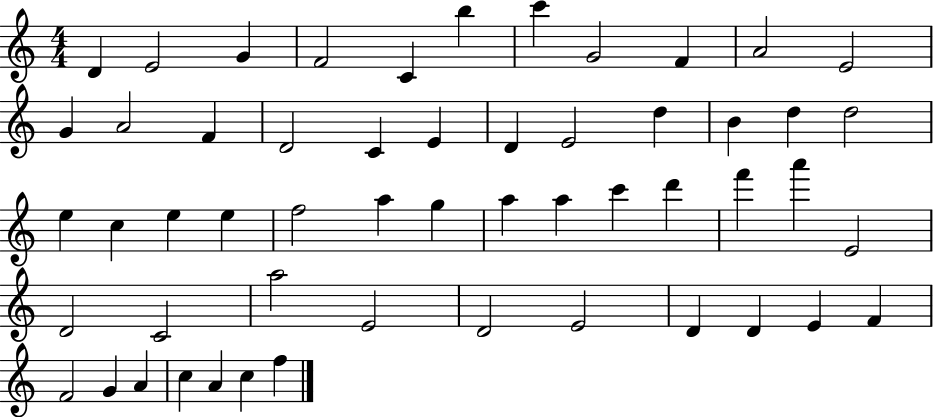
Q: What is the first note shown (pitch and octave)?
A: D4